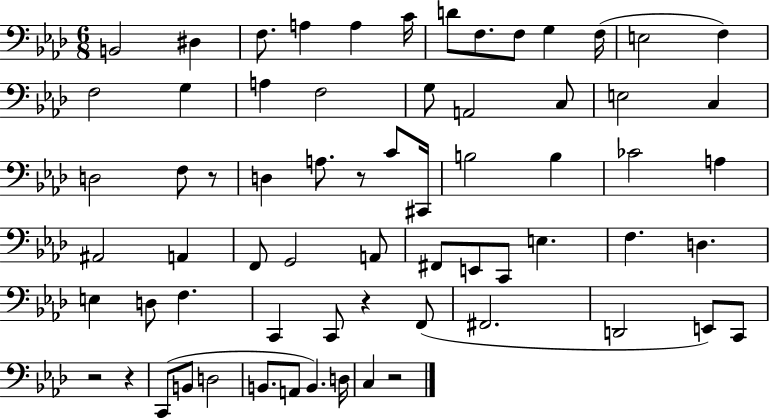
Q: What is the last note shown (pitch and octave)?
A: C3